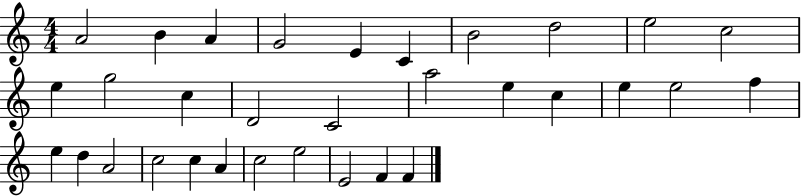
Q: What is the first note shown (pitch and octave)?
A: A4